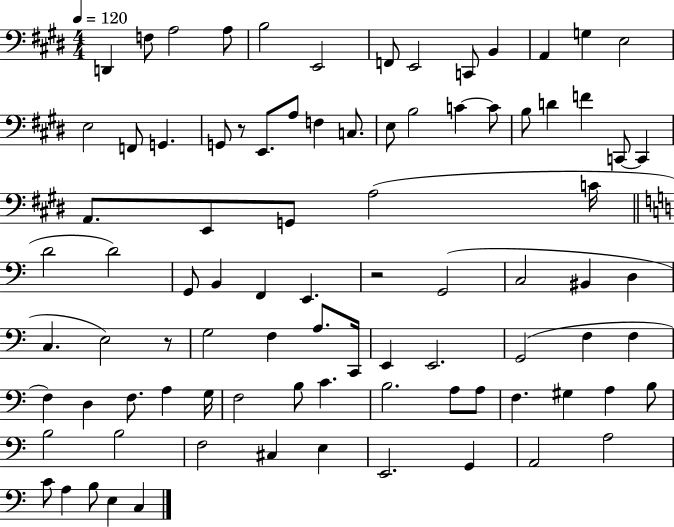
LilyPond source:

{
  \clef bass
  \numericTimeSignature
  \time 4/4
  \key e \major
  \tempo 4 = 120
  d,4 f8 a2 a8 | b2 e,2 | f,8 e,2 c,8 b,4 | a,4 g4 e2 | \break e2 f,8 g,4. | g,8 r8 e,8. a8 f4 c8. | e8 b2 c'4~ c'8 | b8 d'4 f'4 c,8~ c,4 | \break a,8. e,8 g,8 a2( c'16 | \bar "||" \break \key c \major d'2 d'2) | g,8 b,4 f,4 e,4. | r2 g,2( | c2 bis,4 d4 | \break c4. e2) r8 | g2 f4 a8. c,16 | e,4 e,2. | g,2( f4 f4 | \break f4) d4 f8. a4 g16 | f2 b8 c'4. | b2. a8 a8 | f4. gis4 a4 b8 | \break b2 b2 | f2 cis4 e4 | e,2. g,4 | a,2 a2 | \break c'8 a4 b8 e4 c4 | \bar "|."
}